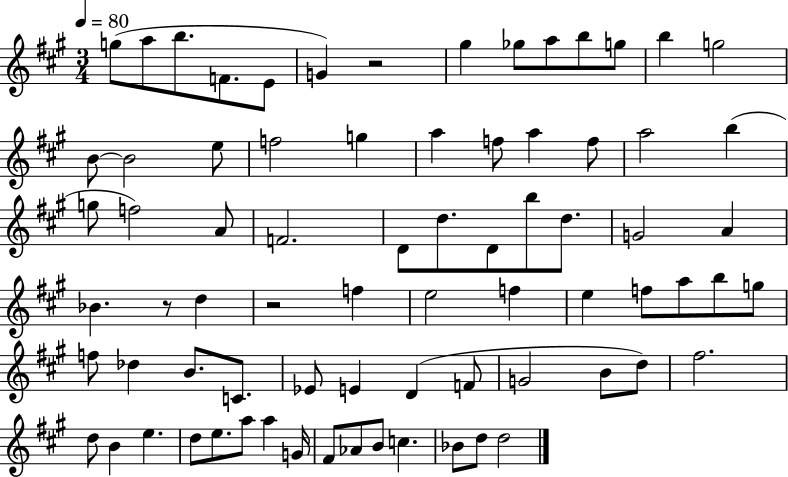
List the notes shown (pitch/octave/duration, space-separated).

G5/e A5/e B5/e. F4/e. E4/e G4/q R/h G#5/q Gb5/e A5/e B5/e G5/e B5/q G5/h B4/e B4/h E5/e F5/h G5/q A5/q F5/e A5/q F5/e A5/h B5/q G5/e F5/h A4/e F4/h. D4/e D5/e. D4/e B5/e D5/e. G4/h A4/q Bb4/q. R/e D5/q R/h F5/q E5/h F5/q E5/q F5/e A5/e B5/e G5/e F5/e Db5/q B4/e. C4/e. Eb4/e E4/q D4/q F4/e G4/h B4/e D5/e F#5/h. D5/e B4/q E5/q. D5/e E5/e. A5/e A5/q G4/s F#4/e Ab4/e B4/e C5/q. Bb4/e D5/e D5/h